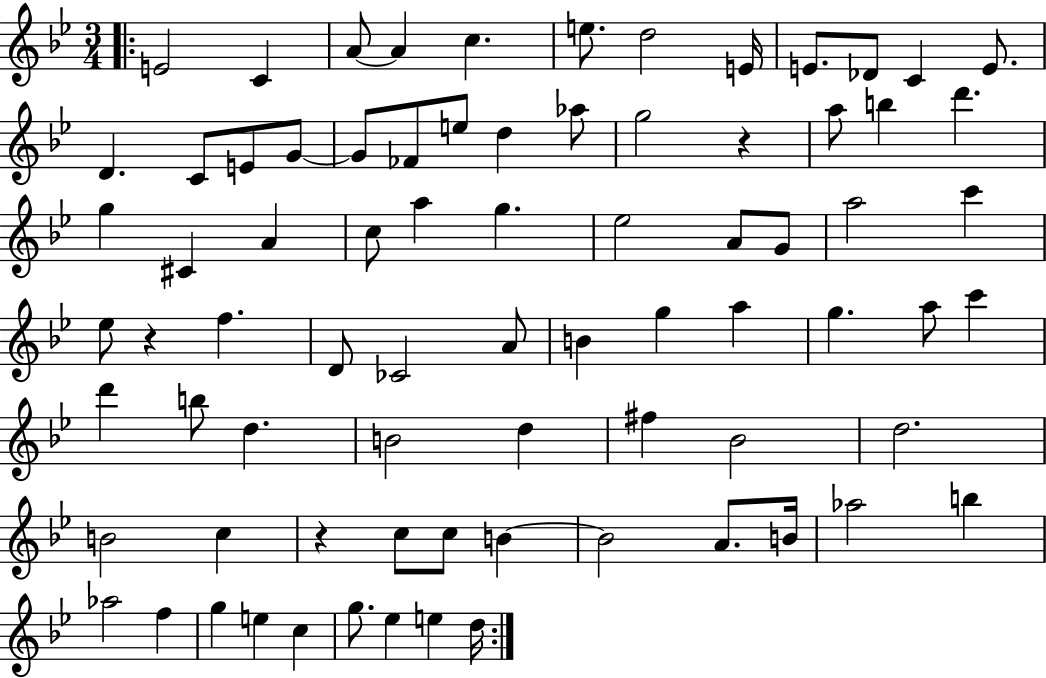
E4/h C4/q A4/e A4/q C5/q. E5/e. D5/h E4/s E4/e. Db4/e C4/q E4/e. D4/q. C4/e E4/e G4/e G4/e Fb4/e E5/e D5/q Ab5/e G5/h R/q A5/e B5/q D6/q. G5/q C#4/q A4/q C5/e A5/q G5/q. Eb5/h A4/e G4/e A5/h C6/q Eb5/e R/q F5/q. D4/e Cb4/h A4/e B4/q G5/q A5/q G5/q. A5/e C6/q D6/q B5/e D5/q. B4/h D5/q F#5/q Bb4/h D5/h. B4/h C5/q R/q C5/e C5/e B4/q B4/h A4/e. B4/s Ab5/h B5/q Ab5/h F5/q G5/q E5/q C5/q G5/e. Eb5/q E5/q D5/s